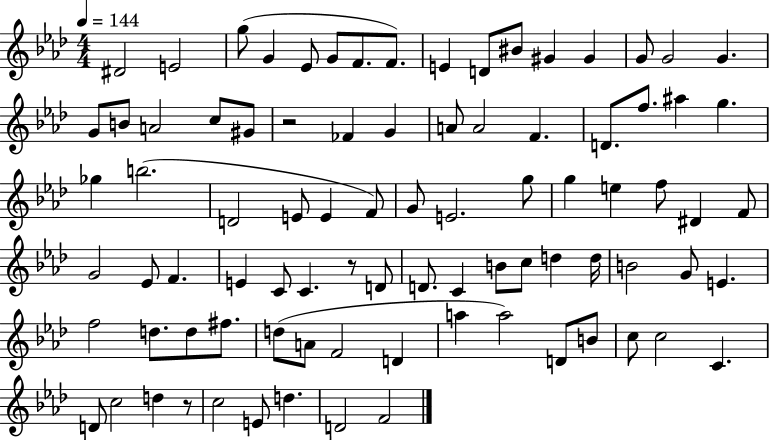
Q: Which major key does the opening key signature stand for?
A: Ab major